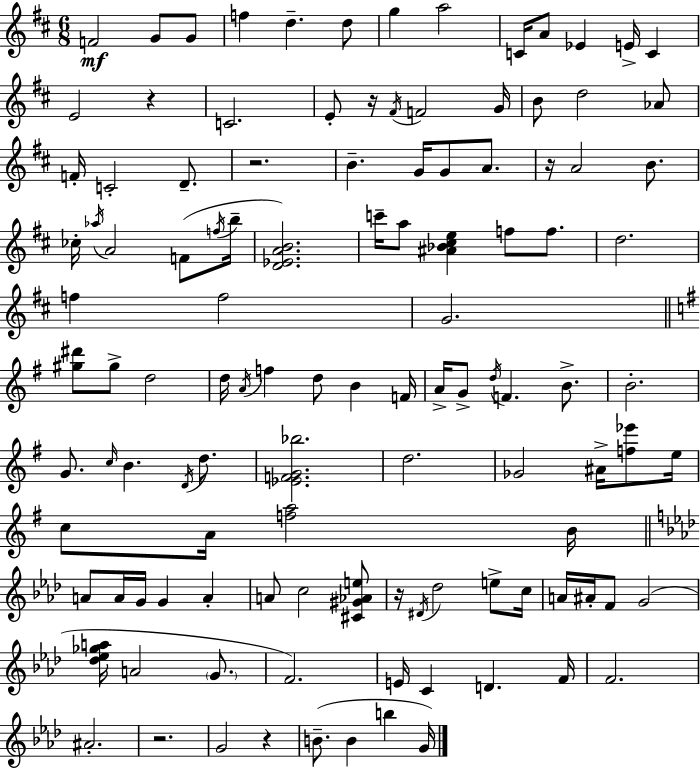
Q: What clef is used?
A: treble